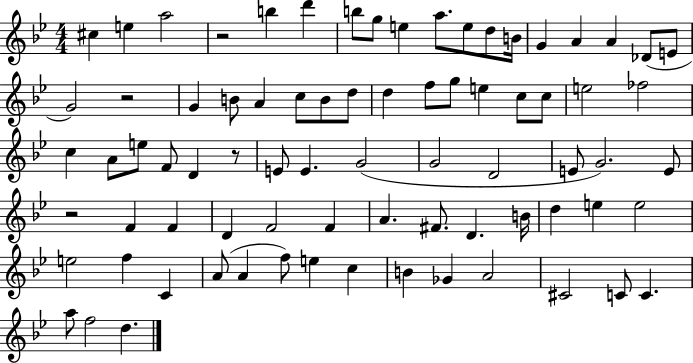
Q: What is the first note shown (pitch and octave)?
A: C#5